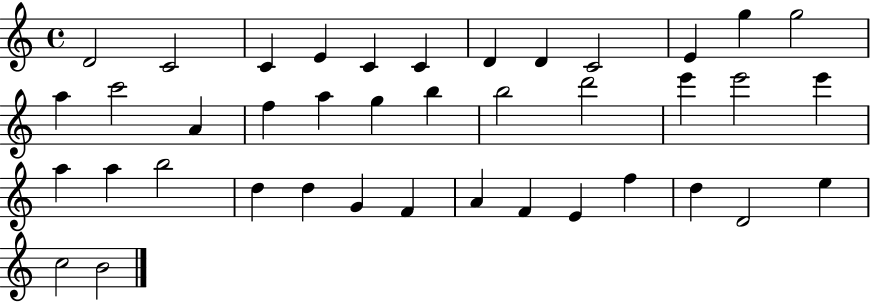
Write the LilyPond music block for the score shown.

{
  \clef treble
  \time 4/4
  \defaultTimeSignature
  \key c \major
  d'2 c'2 | c'4 e'4 c'4 c'4 | d'4 d'4 c'2 | e'4 g''4 g''2 | \break a''4 c'''2 a'4 | f''4 a''4 g''4 b''4 | b''2 d'''2 | e'''4 e'''2 e'''4 | \break a''4 a''4 b''2 | d''4 d''4 g'4 f'4 | a'4 f'4 e'4 f''4 | d''4 d'2 e''4 | \break c''2 b'2 | \bar "|."
}